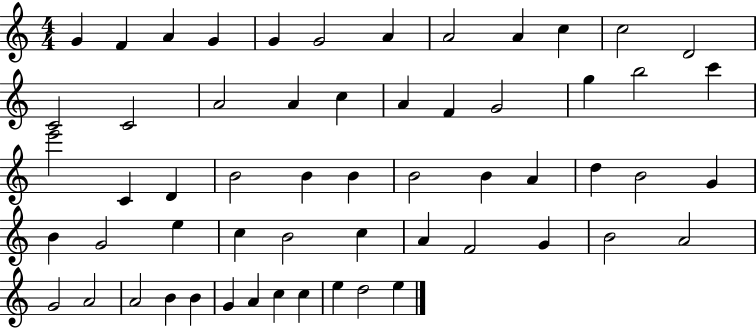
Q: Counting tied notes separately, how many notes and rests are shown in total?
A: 58